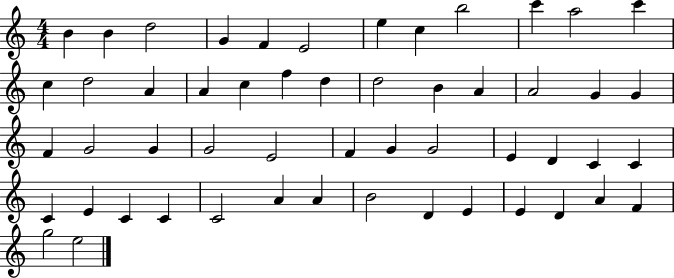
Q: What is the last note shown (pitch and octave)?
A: E5